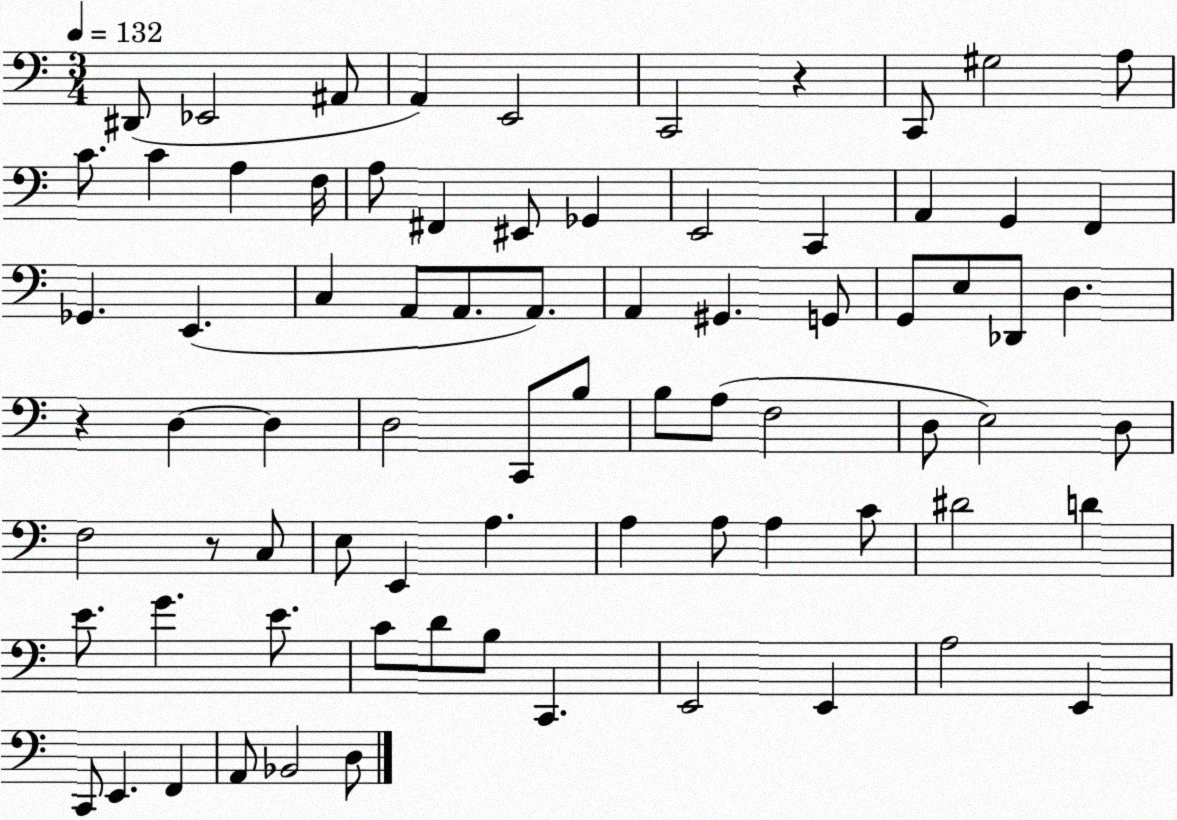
X:1
T:
M:3/4
L:1/8
Q:1/4=132
K:C clef=bass
(^D,, _E,,4 ^A,, | A,,2) E,,4 | C,,4 z2 | C,, ^G,4 A, |
C3/2 C2 A,2 F,/2 | A, ^F,,2 ^E,, _G,,2 | E,,4 C,,2 | A,,2 G,,2 F,,2 |
_G,,3 (E,,3 | C,2 A,, A,,3/2 A,,3/2) | A,,2 ^G,,3 =G,, | G,, E, _D,, =D,3 |
z2 D,2- D,2 | D,4 C,, B, | B, (A, F,4 | D, E,4) D, |
F,4 z C, | E, E,,2 A,3 | A,2 A, A,2 C | ^D4 =D2 |
E3/2 G3 E3/2 | C D B, C,,3 | E,,4 E,,2 | A,4 E,,2 |
C,, E,,3 F,,2 | A,, _B,,4 D, |]